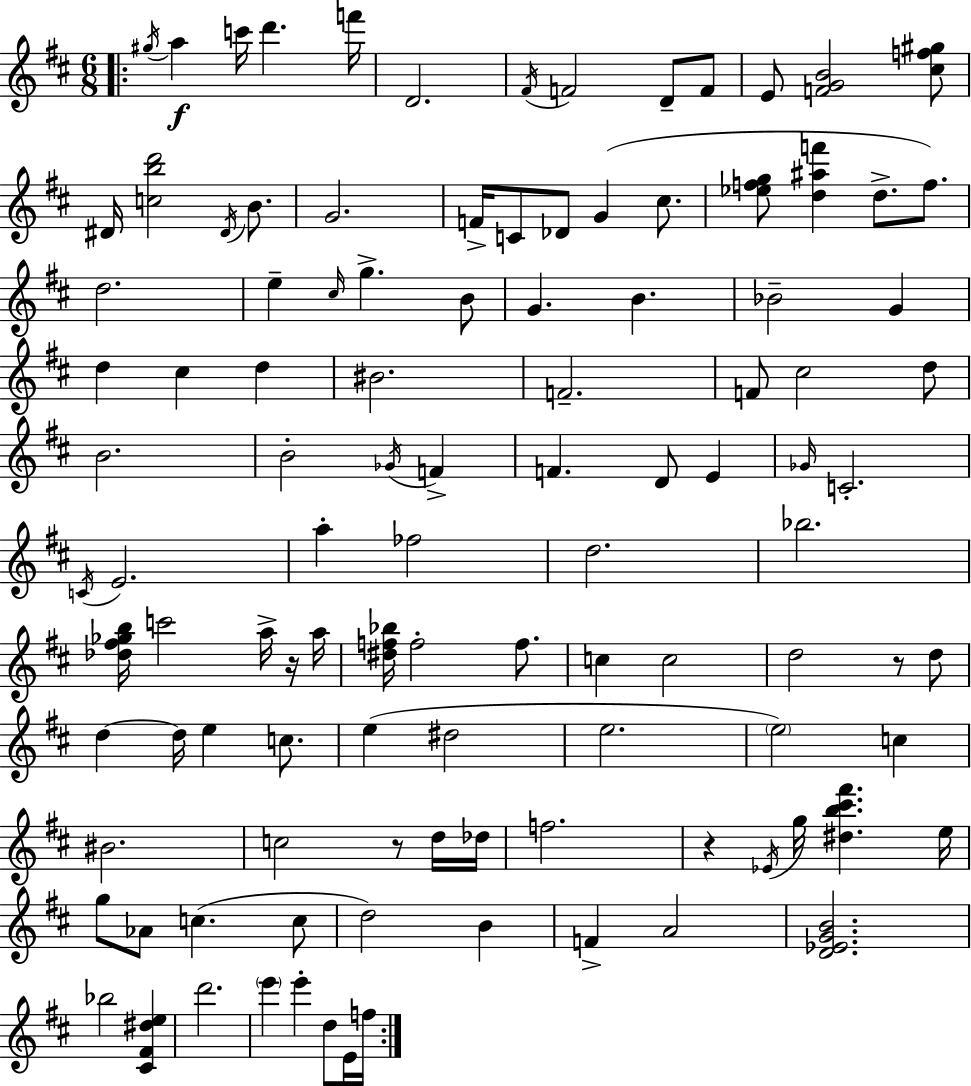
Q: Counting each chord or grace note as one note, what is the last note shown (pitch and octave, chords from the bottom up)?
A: F5